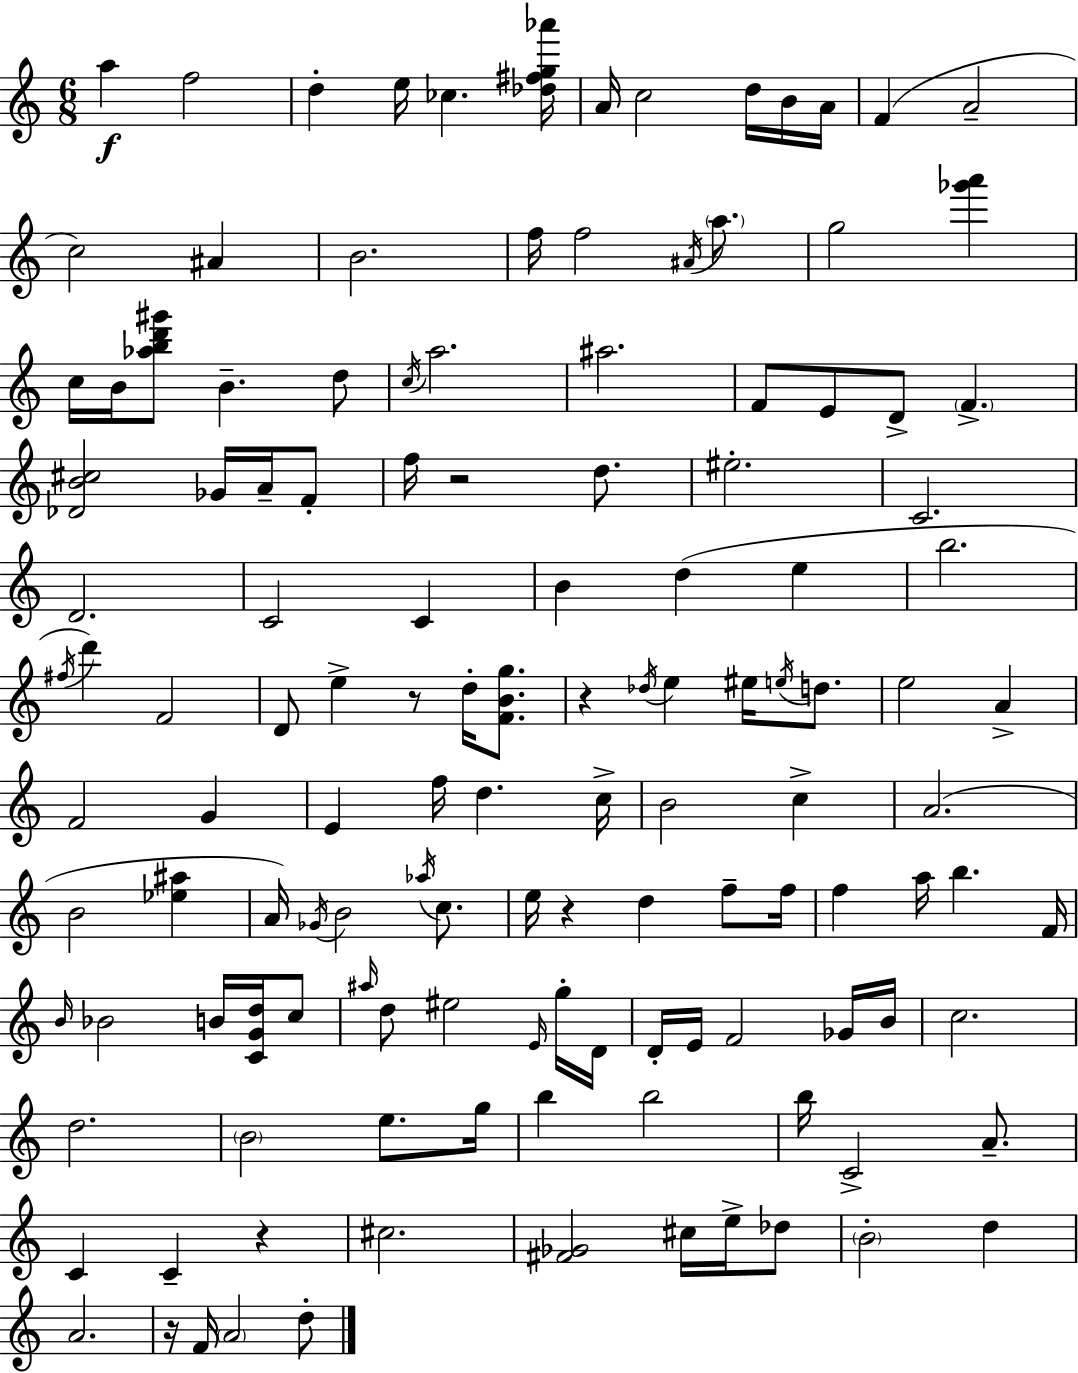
{
  \clef treble
  \numericTimeSignature
  \time 6/8
  \key c \major
  a''4\f f''2 | d''4-. e''16 ces''4. <des'' fis'' g'' aes'''>16 | a'16 c''2 d''16 b'16 a'16 | f'4( a'2-- | \break c''2) ais'4 | b'2. | f''16 f''2 \acciaccatura { ais'16 } \parenthesize a''8. | g''2 <ges''' a'''>4 | \break c''16 b'16 <aes'' b'' d''' gis'''>8 b'4.-- d''8 | \acciaccatura { c''16 } a''2. | ais''2. | f'8 e'8 d'8-> \parenthesize f'4.-> | \break <des' b' cis''>2 ges'16 a'16-- f'8-. | f''16 r2 d''8. | eis''2.-. | c'2. | \break d'2. | c'2 c'4 | b'4 d''4( e''4 | b''2. | \break \acciaccatura { fis''16 } d'''4) f'2 | d'8 e''4-> r8 d''16-. <f' b' g''>8. | r4 \acciaccatura { des''16 } e''4 eis''16 \acciaccatura { e''16 } d''8. | e''2 a'4-> | \break f'2 g'4 | e'4 f''16 d''4. c''16-> | b'2 c''4-> | a'2.( | \break b'2 <ees'' ais''>4 | a'16) \acciaccatura { ges'16 } b'2 \acciaccatura { aes''16 } c''8. | e''16 r4 d''4 f''8-- f''16 | f''4 a''16 b''4. f'16 | \break \grace { b'16 } bes'2 b'16 <c' g' d''>16 c''8 | \grace { ais''16 } d''8 eis''2 \grace { e'16 } g''16-. d'16 | d'16-. e'16 f'2 ges'16 b'16 | c''2. | \break d''2. | \parenthesize b'2 e''8. g''16 | b''4 b''2 | b''16 c'2-> a'8.-- | \break c'4 c'4-- r4 | cis''2. | <fis' ges'>2 cis''16 e''16-> des''8 | \parenthesize b'2-. d''4 | \break a'2. | r16 f'16 \parenthesize a'2 d''8-. | \bar "|."
}